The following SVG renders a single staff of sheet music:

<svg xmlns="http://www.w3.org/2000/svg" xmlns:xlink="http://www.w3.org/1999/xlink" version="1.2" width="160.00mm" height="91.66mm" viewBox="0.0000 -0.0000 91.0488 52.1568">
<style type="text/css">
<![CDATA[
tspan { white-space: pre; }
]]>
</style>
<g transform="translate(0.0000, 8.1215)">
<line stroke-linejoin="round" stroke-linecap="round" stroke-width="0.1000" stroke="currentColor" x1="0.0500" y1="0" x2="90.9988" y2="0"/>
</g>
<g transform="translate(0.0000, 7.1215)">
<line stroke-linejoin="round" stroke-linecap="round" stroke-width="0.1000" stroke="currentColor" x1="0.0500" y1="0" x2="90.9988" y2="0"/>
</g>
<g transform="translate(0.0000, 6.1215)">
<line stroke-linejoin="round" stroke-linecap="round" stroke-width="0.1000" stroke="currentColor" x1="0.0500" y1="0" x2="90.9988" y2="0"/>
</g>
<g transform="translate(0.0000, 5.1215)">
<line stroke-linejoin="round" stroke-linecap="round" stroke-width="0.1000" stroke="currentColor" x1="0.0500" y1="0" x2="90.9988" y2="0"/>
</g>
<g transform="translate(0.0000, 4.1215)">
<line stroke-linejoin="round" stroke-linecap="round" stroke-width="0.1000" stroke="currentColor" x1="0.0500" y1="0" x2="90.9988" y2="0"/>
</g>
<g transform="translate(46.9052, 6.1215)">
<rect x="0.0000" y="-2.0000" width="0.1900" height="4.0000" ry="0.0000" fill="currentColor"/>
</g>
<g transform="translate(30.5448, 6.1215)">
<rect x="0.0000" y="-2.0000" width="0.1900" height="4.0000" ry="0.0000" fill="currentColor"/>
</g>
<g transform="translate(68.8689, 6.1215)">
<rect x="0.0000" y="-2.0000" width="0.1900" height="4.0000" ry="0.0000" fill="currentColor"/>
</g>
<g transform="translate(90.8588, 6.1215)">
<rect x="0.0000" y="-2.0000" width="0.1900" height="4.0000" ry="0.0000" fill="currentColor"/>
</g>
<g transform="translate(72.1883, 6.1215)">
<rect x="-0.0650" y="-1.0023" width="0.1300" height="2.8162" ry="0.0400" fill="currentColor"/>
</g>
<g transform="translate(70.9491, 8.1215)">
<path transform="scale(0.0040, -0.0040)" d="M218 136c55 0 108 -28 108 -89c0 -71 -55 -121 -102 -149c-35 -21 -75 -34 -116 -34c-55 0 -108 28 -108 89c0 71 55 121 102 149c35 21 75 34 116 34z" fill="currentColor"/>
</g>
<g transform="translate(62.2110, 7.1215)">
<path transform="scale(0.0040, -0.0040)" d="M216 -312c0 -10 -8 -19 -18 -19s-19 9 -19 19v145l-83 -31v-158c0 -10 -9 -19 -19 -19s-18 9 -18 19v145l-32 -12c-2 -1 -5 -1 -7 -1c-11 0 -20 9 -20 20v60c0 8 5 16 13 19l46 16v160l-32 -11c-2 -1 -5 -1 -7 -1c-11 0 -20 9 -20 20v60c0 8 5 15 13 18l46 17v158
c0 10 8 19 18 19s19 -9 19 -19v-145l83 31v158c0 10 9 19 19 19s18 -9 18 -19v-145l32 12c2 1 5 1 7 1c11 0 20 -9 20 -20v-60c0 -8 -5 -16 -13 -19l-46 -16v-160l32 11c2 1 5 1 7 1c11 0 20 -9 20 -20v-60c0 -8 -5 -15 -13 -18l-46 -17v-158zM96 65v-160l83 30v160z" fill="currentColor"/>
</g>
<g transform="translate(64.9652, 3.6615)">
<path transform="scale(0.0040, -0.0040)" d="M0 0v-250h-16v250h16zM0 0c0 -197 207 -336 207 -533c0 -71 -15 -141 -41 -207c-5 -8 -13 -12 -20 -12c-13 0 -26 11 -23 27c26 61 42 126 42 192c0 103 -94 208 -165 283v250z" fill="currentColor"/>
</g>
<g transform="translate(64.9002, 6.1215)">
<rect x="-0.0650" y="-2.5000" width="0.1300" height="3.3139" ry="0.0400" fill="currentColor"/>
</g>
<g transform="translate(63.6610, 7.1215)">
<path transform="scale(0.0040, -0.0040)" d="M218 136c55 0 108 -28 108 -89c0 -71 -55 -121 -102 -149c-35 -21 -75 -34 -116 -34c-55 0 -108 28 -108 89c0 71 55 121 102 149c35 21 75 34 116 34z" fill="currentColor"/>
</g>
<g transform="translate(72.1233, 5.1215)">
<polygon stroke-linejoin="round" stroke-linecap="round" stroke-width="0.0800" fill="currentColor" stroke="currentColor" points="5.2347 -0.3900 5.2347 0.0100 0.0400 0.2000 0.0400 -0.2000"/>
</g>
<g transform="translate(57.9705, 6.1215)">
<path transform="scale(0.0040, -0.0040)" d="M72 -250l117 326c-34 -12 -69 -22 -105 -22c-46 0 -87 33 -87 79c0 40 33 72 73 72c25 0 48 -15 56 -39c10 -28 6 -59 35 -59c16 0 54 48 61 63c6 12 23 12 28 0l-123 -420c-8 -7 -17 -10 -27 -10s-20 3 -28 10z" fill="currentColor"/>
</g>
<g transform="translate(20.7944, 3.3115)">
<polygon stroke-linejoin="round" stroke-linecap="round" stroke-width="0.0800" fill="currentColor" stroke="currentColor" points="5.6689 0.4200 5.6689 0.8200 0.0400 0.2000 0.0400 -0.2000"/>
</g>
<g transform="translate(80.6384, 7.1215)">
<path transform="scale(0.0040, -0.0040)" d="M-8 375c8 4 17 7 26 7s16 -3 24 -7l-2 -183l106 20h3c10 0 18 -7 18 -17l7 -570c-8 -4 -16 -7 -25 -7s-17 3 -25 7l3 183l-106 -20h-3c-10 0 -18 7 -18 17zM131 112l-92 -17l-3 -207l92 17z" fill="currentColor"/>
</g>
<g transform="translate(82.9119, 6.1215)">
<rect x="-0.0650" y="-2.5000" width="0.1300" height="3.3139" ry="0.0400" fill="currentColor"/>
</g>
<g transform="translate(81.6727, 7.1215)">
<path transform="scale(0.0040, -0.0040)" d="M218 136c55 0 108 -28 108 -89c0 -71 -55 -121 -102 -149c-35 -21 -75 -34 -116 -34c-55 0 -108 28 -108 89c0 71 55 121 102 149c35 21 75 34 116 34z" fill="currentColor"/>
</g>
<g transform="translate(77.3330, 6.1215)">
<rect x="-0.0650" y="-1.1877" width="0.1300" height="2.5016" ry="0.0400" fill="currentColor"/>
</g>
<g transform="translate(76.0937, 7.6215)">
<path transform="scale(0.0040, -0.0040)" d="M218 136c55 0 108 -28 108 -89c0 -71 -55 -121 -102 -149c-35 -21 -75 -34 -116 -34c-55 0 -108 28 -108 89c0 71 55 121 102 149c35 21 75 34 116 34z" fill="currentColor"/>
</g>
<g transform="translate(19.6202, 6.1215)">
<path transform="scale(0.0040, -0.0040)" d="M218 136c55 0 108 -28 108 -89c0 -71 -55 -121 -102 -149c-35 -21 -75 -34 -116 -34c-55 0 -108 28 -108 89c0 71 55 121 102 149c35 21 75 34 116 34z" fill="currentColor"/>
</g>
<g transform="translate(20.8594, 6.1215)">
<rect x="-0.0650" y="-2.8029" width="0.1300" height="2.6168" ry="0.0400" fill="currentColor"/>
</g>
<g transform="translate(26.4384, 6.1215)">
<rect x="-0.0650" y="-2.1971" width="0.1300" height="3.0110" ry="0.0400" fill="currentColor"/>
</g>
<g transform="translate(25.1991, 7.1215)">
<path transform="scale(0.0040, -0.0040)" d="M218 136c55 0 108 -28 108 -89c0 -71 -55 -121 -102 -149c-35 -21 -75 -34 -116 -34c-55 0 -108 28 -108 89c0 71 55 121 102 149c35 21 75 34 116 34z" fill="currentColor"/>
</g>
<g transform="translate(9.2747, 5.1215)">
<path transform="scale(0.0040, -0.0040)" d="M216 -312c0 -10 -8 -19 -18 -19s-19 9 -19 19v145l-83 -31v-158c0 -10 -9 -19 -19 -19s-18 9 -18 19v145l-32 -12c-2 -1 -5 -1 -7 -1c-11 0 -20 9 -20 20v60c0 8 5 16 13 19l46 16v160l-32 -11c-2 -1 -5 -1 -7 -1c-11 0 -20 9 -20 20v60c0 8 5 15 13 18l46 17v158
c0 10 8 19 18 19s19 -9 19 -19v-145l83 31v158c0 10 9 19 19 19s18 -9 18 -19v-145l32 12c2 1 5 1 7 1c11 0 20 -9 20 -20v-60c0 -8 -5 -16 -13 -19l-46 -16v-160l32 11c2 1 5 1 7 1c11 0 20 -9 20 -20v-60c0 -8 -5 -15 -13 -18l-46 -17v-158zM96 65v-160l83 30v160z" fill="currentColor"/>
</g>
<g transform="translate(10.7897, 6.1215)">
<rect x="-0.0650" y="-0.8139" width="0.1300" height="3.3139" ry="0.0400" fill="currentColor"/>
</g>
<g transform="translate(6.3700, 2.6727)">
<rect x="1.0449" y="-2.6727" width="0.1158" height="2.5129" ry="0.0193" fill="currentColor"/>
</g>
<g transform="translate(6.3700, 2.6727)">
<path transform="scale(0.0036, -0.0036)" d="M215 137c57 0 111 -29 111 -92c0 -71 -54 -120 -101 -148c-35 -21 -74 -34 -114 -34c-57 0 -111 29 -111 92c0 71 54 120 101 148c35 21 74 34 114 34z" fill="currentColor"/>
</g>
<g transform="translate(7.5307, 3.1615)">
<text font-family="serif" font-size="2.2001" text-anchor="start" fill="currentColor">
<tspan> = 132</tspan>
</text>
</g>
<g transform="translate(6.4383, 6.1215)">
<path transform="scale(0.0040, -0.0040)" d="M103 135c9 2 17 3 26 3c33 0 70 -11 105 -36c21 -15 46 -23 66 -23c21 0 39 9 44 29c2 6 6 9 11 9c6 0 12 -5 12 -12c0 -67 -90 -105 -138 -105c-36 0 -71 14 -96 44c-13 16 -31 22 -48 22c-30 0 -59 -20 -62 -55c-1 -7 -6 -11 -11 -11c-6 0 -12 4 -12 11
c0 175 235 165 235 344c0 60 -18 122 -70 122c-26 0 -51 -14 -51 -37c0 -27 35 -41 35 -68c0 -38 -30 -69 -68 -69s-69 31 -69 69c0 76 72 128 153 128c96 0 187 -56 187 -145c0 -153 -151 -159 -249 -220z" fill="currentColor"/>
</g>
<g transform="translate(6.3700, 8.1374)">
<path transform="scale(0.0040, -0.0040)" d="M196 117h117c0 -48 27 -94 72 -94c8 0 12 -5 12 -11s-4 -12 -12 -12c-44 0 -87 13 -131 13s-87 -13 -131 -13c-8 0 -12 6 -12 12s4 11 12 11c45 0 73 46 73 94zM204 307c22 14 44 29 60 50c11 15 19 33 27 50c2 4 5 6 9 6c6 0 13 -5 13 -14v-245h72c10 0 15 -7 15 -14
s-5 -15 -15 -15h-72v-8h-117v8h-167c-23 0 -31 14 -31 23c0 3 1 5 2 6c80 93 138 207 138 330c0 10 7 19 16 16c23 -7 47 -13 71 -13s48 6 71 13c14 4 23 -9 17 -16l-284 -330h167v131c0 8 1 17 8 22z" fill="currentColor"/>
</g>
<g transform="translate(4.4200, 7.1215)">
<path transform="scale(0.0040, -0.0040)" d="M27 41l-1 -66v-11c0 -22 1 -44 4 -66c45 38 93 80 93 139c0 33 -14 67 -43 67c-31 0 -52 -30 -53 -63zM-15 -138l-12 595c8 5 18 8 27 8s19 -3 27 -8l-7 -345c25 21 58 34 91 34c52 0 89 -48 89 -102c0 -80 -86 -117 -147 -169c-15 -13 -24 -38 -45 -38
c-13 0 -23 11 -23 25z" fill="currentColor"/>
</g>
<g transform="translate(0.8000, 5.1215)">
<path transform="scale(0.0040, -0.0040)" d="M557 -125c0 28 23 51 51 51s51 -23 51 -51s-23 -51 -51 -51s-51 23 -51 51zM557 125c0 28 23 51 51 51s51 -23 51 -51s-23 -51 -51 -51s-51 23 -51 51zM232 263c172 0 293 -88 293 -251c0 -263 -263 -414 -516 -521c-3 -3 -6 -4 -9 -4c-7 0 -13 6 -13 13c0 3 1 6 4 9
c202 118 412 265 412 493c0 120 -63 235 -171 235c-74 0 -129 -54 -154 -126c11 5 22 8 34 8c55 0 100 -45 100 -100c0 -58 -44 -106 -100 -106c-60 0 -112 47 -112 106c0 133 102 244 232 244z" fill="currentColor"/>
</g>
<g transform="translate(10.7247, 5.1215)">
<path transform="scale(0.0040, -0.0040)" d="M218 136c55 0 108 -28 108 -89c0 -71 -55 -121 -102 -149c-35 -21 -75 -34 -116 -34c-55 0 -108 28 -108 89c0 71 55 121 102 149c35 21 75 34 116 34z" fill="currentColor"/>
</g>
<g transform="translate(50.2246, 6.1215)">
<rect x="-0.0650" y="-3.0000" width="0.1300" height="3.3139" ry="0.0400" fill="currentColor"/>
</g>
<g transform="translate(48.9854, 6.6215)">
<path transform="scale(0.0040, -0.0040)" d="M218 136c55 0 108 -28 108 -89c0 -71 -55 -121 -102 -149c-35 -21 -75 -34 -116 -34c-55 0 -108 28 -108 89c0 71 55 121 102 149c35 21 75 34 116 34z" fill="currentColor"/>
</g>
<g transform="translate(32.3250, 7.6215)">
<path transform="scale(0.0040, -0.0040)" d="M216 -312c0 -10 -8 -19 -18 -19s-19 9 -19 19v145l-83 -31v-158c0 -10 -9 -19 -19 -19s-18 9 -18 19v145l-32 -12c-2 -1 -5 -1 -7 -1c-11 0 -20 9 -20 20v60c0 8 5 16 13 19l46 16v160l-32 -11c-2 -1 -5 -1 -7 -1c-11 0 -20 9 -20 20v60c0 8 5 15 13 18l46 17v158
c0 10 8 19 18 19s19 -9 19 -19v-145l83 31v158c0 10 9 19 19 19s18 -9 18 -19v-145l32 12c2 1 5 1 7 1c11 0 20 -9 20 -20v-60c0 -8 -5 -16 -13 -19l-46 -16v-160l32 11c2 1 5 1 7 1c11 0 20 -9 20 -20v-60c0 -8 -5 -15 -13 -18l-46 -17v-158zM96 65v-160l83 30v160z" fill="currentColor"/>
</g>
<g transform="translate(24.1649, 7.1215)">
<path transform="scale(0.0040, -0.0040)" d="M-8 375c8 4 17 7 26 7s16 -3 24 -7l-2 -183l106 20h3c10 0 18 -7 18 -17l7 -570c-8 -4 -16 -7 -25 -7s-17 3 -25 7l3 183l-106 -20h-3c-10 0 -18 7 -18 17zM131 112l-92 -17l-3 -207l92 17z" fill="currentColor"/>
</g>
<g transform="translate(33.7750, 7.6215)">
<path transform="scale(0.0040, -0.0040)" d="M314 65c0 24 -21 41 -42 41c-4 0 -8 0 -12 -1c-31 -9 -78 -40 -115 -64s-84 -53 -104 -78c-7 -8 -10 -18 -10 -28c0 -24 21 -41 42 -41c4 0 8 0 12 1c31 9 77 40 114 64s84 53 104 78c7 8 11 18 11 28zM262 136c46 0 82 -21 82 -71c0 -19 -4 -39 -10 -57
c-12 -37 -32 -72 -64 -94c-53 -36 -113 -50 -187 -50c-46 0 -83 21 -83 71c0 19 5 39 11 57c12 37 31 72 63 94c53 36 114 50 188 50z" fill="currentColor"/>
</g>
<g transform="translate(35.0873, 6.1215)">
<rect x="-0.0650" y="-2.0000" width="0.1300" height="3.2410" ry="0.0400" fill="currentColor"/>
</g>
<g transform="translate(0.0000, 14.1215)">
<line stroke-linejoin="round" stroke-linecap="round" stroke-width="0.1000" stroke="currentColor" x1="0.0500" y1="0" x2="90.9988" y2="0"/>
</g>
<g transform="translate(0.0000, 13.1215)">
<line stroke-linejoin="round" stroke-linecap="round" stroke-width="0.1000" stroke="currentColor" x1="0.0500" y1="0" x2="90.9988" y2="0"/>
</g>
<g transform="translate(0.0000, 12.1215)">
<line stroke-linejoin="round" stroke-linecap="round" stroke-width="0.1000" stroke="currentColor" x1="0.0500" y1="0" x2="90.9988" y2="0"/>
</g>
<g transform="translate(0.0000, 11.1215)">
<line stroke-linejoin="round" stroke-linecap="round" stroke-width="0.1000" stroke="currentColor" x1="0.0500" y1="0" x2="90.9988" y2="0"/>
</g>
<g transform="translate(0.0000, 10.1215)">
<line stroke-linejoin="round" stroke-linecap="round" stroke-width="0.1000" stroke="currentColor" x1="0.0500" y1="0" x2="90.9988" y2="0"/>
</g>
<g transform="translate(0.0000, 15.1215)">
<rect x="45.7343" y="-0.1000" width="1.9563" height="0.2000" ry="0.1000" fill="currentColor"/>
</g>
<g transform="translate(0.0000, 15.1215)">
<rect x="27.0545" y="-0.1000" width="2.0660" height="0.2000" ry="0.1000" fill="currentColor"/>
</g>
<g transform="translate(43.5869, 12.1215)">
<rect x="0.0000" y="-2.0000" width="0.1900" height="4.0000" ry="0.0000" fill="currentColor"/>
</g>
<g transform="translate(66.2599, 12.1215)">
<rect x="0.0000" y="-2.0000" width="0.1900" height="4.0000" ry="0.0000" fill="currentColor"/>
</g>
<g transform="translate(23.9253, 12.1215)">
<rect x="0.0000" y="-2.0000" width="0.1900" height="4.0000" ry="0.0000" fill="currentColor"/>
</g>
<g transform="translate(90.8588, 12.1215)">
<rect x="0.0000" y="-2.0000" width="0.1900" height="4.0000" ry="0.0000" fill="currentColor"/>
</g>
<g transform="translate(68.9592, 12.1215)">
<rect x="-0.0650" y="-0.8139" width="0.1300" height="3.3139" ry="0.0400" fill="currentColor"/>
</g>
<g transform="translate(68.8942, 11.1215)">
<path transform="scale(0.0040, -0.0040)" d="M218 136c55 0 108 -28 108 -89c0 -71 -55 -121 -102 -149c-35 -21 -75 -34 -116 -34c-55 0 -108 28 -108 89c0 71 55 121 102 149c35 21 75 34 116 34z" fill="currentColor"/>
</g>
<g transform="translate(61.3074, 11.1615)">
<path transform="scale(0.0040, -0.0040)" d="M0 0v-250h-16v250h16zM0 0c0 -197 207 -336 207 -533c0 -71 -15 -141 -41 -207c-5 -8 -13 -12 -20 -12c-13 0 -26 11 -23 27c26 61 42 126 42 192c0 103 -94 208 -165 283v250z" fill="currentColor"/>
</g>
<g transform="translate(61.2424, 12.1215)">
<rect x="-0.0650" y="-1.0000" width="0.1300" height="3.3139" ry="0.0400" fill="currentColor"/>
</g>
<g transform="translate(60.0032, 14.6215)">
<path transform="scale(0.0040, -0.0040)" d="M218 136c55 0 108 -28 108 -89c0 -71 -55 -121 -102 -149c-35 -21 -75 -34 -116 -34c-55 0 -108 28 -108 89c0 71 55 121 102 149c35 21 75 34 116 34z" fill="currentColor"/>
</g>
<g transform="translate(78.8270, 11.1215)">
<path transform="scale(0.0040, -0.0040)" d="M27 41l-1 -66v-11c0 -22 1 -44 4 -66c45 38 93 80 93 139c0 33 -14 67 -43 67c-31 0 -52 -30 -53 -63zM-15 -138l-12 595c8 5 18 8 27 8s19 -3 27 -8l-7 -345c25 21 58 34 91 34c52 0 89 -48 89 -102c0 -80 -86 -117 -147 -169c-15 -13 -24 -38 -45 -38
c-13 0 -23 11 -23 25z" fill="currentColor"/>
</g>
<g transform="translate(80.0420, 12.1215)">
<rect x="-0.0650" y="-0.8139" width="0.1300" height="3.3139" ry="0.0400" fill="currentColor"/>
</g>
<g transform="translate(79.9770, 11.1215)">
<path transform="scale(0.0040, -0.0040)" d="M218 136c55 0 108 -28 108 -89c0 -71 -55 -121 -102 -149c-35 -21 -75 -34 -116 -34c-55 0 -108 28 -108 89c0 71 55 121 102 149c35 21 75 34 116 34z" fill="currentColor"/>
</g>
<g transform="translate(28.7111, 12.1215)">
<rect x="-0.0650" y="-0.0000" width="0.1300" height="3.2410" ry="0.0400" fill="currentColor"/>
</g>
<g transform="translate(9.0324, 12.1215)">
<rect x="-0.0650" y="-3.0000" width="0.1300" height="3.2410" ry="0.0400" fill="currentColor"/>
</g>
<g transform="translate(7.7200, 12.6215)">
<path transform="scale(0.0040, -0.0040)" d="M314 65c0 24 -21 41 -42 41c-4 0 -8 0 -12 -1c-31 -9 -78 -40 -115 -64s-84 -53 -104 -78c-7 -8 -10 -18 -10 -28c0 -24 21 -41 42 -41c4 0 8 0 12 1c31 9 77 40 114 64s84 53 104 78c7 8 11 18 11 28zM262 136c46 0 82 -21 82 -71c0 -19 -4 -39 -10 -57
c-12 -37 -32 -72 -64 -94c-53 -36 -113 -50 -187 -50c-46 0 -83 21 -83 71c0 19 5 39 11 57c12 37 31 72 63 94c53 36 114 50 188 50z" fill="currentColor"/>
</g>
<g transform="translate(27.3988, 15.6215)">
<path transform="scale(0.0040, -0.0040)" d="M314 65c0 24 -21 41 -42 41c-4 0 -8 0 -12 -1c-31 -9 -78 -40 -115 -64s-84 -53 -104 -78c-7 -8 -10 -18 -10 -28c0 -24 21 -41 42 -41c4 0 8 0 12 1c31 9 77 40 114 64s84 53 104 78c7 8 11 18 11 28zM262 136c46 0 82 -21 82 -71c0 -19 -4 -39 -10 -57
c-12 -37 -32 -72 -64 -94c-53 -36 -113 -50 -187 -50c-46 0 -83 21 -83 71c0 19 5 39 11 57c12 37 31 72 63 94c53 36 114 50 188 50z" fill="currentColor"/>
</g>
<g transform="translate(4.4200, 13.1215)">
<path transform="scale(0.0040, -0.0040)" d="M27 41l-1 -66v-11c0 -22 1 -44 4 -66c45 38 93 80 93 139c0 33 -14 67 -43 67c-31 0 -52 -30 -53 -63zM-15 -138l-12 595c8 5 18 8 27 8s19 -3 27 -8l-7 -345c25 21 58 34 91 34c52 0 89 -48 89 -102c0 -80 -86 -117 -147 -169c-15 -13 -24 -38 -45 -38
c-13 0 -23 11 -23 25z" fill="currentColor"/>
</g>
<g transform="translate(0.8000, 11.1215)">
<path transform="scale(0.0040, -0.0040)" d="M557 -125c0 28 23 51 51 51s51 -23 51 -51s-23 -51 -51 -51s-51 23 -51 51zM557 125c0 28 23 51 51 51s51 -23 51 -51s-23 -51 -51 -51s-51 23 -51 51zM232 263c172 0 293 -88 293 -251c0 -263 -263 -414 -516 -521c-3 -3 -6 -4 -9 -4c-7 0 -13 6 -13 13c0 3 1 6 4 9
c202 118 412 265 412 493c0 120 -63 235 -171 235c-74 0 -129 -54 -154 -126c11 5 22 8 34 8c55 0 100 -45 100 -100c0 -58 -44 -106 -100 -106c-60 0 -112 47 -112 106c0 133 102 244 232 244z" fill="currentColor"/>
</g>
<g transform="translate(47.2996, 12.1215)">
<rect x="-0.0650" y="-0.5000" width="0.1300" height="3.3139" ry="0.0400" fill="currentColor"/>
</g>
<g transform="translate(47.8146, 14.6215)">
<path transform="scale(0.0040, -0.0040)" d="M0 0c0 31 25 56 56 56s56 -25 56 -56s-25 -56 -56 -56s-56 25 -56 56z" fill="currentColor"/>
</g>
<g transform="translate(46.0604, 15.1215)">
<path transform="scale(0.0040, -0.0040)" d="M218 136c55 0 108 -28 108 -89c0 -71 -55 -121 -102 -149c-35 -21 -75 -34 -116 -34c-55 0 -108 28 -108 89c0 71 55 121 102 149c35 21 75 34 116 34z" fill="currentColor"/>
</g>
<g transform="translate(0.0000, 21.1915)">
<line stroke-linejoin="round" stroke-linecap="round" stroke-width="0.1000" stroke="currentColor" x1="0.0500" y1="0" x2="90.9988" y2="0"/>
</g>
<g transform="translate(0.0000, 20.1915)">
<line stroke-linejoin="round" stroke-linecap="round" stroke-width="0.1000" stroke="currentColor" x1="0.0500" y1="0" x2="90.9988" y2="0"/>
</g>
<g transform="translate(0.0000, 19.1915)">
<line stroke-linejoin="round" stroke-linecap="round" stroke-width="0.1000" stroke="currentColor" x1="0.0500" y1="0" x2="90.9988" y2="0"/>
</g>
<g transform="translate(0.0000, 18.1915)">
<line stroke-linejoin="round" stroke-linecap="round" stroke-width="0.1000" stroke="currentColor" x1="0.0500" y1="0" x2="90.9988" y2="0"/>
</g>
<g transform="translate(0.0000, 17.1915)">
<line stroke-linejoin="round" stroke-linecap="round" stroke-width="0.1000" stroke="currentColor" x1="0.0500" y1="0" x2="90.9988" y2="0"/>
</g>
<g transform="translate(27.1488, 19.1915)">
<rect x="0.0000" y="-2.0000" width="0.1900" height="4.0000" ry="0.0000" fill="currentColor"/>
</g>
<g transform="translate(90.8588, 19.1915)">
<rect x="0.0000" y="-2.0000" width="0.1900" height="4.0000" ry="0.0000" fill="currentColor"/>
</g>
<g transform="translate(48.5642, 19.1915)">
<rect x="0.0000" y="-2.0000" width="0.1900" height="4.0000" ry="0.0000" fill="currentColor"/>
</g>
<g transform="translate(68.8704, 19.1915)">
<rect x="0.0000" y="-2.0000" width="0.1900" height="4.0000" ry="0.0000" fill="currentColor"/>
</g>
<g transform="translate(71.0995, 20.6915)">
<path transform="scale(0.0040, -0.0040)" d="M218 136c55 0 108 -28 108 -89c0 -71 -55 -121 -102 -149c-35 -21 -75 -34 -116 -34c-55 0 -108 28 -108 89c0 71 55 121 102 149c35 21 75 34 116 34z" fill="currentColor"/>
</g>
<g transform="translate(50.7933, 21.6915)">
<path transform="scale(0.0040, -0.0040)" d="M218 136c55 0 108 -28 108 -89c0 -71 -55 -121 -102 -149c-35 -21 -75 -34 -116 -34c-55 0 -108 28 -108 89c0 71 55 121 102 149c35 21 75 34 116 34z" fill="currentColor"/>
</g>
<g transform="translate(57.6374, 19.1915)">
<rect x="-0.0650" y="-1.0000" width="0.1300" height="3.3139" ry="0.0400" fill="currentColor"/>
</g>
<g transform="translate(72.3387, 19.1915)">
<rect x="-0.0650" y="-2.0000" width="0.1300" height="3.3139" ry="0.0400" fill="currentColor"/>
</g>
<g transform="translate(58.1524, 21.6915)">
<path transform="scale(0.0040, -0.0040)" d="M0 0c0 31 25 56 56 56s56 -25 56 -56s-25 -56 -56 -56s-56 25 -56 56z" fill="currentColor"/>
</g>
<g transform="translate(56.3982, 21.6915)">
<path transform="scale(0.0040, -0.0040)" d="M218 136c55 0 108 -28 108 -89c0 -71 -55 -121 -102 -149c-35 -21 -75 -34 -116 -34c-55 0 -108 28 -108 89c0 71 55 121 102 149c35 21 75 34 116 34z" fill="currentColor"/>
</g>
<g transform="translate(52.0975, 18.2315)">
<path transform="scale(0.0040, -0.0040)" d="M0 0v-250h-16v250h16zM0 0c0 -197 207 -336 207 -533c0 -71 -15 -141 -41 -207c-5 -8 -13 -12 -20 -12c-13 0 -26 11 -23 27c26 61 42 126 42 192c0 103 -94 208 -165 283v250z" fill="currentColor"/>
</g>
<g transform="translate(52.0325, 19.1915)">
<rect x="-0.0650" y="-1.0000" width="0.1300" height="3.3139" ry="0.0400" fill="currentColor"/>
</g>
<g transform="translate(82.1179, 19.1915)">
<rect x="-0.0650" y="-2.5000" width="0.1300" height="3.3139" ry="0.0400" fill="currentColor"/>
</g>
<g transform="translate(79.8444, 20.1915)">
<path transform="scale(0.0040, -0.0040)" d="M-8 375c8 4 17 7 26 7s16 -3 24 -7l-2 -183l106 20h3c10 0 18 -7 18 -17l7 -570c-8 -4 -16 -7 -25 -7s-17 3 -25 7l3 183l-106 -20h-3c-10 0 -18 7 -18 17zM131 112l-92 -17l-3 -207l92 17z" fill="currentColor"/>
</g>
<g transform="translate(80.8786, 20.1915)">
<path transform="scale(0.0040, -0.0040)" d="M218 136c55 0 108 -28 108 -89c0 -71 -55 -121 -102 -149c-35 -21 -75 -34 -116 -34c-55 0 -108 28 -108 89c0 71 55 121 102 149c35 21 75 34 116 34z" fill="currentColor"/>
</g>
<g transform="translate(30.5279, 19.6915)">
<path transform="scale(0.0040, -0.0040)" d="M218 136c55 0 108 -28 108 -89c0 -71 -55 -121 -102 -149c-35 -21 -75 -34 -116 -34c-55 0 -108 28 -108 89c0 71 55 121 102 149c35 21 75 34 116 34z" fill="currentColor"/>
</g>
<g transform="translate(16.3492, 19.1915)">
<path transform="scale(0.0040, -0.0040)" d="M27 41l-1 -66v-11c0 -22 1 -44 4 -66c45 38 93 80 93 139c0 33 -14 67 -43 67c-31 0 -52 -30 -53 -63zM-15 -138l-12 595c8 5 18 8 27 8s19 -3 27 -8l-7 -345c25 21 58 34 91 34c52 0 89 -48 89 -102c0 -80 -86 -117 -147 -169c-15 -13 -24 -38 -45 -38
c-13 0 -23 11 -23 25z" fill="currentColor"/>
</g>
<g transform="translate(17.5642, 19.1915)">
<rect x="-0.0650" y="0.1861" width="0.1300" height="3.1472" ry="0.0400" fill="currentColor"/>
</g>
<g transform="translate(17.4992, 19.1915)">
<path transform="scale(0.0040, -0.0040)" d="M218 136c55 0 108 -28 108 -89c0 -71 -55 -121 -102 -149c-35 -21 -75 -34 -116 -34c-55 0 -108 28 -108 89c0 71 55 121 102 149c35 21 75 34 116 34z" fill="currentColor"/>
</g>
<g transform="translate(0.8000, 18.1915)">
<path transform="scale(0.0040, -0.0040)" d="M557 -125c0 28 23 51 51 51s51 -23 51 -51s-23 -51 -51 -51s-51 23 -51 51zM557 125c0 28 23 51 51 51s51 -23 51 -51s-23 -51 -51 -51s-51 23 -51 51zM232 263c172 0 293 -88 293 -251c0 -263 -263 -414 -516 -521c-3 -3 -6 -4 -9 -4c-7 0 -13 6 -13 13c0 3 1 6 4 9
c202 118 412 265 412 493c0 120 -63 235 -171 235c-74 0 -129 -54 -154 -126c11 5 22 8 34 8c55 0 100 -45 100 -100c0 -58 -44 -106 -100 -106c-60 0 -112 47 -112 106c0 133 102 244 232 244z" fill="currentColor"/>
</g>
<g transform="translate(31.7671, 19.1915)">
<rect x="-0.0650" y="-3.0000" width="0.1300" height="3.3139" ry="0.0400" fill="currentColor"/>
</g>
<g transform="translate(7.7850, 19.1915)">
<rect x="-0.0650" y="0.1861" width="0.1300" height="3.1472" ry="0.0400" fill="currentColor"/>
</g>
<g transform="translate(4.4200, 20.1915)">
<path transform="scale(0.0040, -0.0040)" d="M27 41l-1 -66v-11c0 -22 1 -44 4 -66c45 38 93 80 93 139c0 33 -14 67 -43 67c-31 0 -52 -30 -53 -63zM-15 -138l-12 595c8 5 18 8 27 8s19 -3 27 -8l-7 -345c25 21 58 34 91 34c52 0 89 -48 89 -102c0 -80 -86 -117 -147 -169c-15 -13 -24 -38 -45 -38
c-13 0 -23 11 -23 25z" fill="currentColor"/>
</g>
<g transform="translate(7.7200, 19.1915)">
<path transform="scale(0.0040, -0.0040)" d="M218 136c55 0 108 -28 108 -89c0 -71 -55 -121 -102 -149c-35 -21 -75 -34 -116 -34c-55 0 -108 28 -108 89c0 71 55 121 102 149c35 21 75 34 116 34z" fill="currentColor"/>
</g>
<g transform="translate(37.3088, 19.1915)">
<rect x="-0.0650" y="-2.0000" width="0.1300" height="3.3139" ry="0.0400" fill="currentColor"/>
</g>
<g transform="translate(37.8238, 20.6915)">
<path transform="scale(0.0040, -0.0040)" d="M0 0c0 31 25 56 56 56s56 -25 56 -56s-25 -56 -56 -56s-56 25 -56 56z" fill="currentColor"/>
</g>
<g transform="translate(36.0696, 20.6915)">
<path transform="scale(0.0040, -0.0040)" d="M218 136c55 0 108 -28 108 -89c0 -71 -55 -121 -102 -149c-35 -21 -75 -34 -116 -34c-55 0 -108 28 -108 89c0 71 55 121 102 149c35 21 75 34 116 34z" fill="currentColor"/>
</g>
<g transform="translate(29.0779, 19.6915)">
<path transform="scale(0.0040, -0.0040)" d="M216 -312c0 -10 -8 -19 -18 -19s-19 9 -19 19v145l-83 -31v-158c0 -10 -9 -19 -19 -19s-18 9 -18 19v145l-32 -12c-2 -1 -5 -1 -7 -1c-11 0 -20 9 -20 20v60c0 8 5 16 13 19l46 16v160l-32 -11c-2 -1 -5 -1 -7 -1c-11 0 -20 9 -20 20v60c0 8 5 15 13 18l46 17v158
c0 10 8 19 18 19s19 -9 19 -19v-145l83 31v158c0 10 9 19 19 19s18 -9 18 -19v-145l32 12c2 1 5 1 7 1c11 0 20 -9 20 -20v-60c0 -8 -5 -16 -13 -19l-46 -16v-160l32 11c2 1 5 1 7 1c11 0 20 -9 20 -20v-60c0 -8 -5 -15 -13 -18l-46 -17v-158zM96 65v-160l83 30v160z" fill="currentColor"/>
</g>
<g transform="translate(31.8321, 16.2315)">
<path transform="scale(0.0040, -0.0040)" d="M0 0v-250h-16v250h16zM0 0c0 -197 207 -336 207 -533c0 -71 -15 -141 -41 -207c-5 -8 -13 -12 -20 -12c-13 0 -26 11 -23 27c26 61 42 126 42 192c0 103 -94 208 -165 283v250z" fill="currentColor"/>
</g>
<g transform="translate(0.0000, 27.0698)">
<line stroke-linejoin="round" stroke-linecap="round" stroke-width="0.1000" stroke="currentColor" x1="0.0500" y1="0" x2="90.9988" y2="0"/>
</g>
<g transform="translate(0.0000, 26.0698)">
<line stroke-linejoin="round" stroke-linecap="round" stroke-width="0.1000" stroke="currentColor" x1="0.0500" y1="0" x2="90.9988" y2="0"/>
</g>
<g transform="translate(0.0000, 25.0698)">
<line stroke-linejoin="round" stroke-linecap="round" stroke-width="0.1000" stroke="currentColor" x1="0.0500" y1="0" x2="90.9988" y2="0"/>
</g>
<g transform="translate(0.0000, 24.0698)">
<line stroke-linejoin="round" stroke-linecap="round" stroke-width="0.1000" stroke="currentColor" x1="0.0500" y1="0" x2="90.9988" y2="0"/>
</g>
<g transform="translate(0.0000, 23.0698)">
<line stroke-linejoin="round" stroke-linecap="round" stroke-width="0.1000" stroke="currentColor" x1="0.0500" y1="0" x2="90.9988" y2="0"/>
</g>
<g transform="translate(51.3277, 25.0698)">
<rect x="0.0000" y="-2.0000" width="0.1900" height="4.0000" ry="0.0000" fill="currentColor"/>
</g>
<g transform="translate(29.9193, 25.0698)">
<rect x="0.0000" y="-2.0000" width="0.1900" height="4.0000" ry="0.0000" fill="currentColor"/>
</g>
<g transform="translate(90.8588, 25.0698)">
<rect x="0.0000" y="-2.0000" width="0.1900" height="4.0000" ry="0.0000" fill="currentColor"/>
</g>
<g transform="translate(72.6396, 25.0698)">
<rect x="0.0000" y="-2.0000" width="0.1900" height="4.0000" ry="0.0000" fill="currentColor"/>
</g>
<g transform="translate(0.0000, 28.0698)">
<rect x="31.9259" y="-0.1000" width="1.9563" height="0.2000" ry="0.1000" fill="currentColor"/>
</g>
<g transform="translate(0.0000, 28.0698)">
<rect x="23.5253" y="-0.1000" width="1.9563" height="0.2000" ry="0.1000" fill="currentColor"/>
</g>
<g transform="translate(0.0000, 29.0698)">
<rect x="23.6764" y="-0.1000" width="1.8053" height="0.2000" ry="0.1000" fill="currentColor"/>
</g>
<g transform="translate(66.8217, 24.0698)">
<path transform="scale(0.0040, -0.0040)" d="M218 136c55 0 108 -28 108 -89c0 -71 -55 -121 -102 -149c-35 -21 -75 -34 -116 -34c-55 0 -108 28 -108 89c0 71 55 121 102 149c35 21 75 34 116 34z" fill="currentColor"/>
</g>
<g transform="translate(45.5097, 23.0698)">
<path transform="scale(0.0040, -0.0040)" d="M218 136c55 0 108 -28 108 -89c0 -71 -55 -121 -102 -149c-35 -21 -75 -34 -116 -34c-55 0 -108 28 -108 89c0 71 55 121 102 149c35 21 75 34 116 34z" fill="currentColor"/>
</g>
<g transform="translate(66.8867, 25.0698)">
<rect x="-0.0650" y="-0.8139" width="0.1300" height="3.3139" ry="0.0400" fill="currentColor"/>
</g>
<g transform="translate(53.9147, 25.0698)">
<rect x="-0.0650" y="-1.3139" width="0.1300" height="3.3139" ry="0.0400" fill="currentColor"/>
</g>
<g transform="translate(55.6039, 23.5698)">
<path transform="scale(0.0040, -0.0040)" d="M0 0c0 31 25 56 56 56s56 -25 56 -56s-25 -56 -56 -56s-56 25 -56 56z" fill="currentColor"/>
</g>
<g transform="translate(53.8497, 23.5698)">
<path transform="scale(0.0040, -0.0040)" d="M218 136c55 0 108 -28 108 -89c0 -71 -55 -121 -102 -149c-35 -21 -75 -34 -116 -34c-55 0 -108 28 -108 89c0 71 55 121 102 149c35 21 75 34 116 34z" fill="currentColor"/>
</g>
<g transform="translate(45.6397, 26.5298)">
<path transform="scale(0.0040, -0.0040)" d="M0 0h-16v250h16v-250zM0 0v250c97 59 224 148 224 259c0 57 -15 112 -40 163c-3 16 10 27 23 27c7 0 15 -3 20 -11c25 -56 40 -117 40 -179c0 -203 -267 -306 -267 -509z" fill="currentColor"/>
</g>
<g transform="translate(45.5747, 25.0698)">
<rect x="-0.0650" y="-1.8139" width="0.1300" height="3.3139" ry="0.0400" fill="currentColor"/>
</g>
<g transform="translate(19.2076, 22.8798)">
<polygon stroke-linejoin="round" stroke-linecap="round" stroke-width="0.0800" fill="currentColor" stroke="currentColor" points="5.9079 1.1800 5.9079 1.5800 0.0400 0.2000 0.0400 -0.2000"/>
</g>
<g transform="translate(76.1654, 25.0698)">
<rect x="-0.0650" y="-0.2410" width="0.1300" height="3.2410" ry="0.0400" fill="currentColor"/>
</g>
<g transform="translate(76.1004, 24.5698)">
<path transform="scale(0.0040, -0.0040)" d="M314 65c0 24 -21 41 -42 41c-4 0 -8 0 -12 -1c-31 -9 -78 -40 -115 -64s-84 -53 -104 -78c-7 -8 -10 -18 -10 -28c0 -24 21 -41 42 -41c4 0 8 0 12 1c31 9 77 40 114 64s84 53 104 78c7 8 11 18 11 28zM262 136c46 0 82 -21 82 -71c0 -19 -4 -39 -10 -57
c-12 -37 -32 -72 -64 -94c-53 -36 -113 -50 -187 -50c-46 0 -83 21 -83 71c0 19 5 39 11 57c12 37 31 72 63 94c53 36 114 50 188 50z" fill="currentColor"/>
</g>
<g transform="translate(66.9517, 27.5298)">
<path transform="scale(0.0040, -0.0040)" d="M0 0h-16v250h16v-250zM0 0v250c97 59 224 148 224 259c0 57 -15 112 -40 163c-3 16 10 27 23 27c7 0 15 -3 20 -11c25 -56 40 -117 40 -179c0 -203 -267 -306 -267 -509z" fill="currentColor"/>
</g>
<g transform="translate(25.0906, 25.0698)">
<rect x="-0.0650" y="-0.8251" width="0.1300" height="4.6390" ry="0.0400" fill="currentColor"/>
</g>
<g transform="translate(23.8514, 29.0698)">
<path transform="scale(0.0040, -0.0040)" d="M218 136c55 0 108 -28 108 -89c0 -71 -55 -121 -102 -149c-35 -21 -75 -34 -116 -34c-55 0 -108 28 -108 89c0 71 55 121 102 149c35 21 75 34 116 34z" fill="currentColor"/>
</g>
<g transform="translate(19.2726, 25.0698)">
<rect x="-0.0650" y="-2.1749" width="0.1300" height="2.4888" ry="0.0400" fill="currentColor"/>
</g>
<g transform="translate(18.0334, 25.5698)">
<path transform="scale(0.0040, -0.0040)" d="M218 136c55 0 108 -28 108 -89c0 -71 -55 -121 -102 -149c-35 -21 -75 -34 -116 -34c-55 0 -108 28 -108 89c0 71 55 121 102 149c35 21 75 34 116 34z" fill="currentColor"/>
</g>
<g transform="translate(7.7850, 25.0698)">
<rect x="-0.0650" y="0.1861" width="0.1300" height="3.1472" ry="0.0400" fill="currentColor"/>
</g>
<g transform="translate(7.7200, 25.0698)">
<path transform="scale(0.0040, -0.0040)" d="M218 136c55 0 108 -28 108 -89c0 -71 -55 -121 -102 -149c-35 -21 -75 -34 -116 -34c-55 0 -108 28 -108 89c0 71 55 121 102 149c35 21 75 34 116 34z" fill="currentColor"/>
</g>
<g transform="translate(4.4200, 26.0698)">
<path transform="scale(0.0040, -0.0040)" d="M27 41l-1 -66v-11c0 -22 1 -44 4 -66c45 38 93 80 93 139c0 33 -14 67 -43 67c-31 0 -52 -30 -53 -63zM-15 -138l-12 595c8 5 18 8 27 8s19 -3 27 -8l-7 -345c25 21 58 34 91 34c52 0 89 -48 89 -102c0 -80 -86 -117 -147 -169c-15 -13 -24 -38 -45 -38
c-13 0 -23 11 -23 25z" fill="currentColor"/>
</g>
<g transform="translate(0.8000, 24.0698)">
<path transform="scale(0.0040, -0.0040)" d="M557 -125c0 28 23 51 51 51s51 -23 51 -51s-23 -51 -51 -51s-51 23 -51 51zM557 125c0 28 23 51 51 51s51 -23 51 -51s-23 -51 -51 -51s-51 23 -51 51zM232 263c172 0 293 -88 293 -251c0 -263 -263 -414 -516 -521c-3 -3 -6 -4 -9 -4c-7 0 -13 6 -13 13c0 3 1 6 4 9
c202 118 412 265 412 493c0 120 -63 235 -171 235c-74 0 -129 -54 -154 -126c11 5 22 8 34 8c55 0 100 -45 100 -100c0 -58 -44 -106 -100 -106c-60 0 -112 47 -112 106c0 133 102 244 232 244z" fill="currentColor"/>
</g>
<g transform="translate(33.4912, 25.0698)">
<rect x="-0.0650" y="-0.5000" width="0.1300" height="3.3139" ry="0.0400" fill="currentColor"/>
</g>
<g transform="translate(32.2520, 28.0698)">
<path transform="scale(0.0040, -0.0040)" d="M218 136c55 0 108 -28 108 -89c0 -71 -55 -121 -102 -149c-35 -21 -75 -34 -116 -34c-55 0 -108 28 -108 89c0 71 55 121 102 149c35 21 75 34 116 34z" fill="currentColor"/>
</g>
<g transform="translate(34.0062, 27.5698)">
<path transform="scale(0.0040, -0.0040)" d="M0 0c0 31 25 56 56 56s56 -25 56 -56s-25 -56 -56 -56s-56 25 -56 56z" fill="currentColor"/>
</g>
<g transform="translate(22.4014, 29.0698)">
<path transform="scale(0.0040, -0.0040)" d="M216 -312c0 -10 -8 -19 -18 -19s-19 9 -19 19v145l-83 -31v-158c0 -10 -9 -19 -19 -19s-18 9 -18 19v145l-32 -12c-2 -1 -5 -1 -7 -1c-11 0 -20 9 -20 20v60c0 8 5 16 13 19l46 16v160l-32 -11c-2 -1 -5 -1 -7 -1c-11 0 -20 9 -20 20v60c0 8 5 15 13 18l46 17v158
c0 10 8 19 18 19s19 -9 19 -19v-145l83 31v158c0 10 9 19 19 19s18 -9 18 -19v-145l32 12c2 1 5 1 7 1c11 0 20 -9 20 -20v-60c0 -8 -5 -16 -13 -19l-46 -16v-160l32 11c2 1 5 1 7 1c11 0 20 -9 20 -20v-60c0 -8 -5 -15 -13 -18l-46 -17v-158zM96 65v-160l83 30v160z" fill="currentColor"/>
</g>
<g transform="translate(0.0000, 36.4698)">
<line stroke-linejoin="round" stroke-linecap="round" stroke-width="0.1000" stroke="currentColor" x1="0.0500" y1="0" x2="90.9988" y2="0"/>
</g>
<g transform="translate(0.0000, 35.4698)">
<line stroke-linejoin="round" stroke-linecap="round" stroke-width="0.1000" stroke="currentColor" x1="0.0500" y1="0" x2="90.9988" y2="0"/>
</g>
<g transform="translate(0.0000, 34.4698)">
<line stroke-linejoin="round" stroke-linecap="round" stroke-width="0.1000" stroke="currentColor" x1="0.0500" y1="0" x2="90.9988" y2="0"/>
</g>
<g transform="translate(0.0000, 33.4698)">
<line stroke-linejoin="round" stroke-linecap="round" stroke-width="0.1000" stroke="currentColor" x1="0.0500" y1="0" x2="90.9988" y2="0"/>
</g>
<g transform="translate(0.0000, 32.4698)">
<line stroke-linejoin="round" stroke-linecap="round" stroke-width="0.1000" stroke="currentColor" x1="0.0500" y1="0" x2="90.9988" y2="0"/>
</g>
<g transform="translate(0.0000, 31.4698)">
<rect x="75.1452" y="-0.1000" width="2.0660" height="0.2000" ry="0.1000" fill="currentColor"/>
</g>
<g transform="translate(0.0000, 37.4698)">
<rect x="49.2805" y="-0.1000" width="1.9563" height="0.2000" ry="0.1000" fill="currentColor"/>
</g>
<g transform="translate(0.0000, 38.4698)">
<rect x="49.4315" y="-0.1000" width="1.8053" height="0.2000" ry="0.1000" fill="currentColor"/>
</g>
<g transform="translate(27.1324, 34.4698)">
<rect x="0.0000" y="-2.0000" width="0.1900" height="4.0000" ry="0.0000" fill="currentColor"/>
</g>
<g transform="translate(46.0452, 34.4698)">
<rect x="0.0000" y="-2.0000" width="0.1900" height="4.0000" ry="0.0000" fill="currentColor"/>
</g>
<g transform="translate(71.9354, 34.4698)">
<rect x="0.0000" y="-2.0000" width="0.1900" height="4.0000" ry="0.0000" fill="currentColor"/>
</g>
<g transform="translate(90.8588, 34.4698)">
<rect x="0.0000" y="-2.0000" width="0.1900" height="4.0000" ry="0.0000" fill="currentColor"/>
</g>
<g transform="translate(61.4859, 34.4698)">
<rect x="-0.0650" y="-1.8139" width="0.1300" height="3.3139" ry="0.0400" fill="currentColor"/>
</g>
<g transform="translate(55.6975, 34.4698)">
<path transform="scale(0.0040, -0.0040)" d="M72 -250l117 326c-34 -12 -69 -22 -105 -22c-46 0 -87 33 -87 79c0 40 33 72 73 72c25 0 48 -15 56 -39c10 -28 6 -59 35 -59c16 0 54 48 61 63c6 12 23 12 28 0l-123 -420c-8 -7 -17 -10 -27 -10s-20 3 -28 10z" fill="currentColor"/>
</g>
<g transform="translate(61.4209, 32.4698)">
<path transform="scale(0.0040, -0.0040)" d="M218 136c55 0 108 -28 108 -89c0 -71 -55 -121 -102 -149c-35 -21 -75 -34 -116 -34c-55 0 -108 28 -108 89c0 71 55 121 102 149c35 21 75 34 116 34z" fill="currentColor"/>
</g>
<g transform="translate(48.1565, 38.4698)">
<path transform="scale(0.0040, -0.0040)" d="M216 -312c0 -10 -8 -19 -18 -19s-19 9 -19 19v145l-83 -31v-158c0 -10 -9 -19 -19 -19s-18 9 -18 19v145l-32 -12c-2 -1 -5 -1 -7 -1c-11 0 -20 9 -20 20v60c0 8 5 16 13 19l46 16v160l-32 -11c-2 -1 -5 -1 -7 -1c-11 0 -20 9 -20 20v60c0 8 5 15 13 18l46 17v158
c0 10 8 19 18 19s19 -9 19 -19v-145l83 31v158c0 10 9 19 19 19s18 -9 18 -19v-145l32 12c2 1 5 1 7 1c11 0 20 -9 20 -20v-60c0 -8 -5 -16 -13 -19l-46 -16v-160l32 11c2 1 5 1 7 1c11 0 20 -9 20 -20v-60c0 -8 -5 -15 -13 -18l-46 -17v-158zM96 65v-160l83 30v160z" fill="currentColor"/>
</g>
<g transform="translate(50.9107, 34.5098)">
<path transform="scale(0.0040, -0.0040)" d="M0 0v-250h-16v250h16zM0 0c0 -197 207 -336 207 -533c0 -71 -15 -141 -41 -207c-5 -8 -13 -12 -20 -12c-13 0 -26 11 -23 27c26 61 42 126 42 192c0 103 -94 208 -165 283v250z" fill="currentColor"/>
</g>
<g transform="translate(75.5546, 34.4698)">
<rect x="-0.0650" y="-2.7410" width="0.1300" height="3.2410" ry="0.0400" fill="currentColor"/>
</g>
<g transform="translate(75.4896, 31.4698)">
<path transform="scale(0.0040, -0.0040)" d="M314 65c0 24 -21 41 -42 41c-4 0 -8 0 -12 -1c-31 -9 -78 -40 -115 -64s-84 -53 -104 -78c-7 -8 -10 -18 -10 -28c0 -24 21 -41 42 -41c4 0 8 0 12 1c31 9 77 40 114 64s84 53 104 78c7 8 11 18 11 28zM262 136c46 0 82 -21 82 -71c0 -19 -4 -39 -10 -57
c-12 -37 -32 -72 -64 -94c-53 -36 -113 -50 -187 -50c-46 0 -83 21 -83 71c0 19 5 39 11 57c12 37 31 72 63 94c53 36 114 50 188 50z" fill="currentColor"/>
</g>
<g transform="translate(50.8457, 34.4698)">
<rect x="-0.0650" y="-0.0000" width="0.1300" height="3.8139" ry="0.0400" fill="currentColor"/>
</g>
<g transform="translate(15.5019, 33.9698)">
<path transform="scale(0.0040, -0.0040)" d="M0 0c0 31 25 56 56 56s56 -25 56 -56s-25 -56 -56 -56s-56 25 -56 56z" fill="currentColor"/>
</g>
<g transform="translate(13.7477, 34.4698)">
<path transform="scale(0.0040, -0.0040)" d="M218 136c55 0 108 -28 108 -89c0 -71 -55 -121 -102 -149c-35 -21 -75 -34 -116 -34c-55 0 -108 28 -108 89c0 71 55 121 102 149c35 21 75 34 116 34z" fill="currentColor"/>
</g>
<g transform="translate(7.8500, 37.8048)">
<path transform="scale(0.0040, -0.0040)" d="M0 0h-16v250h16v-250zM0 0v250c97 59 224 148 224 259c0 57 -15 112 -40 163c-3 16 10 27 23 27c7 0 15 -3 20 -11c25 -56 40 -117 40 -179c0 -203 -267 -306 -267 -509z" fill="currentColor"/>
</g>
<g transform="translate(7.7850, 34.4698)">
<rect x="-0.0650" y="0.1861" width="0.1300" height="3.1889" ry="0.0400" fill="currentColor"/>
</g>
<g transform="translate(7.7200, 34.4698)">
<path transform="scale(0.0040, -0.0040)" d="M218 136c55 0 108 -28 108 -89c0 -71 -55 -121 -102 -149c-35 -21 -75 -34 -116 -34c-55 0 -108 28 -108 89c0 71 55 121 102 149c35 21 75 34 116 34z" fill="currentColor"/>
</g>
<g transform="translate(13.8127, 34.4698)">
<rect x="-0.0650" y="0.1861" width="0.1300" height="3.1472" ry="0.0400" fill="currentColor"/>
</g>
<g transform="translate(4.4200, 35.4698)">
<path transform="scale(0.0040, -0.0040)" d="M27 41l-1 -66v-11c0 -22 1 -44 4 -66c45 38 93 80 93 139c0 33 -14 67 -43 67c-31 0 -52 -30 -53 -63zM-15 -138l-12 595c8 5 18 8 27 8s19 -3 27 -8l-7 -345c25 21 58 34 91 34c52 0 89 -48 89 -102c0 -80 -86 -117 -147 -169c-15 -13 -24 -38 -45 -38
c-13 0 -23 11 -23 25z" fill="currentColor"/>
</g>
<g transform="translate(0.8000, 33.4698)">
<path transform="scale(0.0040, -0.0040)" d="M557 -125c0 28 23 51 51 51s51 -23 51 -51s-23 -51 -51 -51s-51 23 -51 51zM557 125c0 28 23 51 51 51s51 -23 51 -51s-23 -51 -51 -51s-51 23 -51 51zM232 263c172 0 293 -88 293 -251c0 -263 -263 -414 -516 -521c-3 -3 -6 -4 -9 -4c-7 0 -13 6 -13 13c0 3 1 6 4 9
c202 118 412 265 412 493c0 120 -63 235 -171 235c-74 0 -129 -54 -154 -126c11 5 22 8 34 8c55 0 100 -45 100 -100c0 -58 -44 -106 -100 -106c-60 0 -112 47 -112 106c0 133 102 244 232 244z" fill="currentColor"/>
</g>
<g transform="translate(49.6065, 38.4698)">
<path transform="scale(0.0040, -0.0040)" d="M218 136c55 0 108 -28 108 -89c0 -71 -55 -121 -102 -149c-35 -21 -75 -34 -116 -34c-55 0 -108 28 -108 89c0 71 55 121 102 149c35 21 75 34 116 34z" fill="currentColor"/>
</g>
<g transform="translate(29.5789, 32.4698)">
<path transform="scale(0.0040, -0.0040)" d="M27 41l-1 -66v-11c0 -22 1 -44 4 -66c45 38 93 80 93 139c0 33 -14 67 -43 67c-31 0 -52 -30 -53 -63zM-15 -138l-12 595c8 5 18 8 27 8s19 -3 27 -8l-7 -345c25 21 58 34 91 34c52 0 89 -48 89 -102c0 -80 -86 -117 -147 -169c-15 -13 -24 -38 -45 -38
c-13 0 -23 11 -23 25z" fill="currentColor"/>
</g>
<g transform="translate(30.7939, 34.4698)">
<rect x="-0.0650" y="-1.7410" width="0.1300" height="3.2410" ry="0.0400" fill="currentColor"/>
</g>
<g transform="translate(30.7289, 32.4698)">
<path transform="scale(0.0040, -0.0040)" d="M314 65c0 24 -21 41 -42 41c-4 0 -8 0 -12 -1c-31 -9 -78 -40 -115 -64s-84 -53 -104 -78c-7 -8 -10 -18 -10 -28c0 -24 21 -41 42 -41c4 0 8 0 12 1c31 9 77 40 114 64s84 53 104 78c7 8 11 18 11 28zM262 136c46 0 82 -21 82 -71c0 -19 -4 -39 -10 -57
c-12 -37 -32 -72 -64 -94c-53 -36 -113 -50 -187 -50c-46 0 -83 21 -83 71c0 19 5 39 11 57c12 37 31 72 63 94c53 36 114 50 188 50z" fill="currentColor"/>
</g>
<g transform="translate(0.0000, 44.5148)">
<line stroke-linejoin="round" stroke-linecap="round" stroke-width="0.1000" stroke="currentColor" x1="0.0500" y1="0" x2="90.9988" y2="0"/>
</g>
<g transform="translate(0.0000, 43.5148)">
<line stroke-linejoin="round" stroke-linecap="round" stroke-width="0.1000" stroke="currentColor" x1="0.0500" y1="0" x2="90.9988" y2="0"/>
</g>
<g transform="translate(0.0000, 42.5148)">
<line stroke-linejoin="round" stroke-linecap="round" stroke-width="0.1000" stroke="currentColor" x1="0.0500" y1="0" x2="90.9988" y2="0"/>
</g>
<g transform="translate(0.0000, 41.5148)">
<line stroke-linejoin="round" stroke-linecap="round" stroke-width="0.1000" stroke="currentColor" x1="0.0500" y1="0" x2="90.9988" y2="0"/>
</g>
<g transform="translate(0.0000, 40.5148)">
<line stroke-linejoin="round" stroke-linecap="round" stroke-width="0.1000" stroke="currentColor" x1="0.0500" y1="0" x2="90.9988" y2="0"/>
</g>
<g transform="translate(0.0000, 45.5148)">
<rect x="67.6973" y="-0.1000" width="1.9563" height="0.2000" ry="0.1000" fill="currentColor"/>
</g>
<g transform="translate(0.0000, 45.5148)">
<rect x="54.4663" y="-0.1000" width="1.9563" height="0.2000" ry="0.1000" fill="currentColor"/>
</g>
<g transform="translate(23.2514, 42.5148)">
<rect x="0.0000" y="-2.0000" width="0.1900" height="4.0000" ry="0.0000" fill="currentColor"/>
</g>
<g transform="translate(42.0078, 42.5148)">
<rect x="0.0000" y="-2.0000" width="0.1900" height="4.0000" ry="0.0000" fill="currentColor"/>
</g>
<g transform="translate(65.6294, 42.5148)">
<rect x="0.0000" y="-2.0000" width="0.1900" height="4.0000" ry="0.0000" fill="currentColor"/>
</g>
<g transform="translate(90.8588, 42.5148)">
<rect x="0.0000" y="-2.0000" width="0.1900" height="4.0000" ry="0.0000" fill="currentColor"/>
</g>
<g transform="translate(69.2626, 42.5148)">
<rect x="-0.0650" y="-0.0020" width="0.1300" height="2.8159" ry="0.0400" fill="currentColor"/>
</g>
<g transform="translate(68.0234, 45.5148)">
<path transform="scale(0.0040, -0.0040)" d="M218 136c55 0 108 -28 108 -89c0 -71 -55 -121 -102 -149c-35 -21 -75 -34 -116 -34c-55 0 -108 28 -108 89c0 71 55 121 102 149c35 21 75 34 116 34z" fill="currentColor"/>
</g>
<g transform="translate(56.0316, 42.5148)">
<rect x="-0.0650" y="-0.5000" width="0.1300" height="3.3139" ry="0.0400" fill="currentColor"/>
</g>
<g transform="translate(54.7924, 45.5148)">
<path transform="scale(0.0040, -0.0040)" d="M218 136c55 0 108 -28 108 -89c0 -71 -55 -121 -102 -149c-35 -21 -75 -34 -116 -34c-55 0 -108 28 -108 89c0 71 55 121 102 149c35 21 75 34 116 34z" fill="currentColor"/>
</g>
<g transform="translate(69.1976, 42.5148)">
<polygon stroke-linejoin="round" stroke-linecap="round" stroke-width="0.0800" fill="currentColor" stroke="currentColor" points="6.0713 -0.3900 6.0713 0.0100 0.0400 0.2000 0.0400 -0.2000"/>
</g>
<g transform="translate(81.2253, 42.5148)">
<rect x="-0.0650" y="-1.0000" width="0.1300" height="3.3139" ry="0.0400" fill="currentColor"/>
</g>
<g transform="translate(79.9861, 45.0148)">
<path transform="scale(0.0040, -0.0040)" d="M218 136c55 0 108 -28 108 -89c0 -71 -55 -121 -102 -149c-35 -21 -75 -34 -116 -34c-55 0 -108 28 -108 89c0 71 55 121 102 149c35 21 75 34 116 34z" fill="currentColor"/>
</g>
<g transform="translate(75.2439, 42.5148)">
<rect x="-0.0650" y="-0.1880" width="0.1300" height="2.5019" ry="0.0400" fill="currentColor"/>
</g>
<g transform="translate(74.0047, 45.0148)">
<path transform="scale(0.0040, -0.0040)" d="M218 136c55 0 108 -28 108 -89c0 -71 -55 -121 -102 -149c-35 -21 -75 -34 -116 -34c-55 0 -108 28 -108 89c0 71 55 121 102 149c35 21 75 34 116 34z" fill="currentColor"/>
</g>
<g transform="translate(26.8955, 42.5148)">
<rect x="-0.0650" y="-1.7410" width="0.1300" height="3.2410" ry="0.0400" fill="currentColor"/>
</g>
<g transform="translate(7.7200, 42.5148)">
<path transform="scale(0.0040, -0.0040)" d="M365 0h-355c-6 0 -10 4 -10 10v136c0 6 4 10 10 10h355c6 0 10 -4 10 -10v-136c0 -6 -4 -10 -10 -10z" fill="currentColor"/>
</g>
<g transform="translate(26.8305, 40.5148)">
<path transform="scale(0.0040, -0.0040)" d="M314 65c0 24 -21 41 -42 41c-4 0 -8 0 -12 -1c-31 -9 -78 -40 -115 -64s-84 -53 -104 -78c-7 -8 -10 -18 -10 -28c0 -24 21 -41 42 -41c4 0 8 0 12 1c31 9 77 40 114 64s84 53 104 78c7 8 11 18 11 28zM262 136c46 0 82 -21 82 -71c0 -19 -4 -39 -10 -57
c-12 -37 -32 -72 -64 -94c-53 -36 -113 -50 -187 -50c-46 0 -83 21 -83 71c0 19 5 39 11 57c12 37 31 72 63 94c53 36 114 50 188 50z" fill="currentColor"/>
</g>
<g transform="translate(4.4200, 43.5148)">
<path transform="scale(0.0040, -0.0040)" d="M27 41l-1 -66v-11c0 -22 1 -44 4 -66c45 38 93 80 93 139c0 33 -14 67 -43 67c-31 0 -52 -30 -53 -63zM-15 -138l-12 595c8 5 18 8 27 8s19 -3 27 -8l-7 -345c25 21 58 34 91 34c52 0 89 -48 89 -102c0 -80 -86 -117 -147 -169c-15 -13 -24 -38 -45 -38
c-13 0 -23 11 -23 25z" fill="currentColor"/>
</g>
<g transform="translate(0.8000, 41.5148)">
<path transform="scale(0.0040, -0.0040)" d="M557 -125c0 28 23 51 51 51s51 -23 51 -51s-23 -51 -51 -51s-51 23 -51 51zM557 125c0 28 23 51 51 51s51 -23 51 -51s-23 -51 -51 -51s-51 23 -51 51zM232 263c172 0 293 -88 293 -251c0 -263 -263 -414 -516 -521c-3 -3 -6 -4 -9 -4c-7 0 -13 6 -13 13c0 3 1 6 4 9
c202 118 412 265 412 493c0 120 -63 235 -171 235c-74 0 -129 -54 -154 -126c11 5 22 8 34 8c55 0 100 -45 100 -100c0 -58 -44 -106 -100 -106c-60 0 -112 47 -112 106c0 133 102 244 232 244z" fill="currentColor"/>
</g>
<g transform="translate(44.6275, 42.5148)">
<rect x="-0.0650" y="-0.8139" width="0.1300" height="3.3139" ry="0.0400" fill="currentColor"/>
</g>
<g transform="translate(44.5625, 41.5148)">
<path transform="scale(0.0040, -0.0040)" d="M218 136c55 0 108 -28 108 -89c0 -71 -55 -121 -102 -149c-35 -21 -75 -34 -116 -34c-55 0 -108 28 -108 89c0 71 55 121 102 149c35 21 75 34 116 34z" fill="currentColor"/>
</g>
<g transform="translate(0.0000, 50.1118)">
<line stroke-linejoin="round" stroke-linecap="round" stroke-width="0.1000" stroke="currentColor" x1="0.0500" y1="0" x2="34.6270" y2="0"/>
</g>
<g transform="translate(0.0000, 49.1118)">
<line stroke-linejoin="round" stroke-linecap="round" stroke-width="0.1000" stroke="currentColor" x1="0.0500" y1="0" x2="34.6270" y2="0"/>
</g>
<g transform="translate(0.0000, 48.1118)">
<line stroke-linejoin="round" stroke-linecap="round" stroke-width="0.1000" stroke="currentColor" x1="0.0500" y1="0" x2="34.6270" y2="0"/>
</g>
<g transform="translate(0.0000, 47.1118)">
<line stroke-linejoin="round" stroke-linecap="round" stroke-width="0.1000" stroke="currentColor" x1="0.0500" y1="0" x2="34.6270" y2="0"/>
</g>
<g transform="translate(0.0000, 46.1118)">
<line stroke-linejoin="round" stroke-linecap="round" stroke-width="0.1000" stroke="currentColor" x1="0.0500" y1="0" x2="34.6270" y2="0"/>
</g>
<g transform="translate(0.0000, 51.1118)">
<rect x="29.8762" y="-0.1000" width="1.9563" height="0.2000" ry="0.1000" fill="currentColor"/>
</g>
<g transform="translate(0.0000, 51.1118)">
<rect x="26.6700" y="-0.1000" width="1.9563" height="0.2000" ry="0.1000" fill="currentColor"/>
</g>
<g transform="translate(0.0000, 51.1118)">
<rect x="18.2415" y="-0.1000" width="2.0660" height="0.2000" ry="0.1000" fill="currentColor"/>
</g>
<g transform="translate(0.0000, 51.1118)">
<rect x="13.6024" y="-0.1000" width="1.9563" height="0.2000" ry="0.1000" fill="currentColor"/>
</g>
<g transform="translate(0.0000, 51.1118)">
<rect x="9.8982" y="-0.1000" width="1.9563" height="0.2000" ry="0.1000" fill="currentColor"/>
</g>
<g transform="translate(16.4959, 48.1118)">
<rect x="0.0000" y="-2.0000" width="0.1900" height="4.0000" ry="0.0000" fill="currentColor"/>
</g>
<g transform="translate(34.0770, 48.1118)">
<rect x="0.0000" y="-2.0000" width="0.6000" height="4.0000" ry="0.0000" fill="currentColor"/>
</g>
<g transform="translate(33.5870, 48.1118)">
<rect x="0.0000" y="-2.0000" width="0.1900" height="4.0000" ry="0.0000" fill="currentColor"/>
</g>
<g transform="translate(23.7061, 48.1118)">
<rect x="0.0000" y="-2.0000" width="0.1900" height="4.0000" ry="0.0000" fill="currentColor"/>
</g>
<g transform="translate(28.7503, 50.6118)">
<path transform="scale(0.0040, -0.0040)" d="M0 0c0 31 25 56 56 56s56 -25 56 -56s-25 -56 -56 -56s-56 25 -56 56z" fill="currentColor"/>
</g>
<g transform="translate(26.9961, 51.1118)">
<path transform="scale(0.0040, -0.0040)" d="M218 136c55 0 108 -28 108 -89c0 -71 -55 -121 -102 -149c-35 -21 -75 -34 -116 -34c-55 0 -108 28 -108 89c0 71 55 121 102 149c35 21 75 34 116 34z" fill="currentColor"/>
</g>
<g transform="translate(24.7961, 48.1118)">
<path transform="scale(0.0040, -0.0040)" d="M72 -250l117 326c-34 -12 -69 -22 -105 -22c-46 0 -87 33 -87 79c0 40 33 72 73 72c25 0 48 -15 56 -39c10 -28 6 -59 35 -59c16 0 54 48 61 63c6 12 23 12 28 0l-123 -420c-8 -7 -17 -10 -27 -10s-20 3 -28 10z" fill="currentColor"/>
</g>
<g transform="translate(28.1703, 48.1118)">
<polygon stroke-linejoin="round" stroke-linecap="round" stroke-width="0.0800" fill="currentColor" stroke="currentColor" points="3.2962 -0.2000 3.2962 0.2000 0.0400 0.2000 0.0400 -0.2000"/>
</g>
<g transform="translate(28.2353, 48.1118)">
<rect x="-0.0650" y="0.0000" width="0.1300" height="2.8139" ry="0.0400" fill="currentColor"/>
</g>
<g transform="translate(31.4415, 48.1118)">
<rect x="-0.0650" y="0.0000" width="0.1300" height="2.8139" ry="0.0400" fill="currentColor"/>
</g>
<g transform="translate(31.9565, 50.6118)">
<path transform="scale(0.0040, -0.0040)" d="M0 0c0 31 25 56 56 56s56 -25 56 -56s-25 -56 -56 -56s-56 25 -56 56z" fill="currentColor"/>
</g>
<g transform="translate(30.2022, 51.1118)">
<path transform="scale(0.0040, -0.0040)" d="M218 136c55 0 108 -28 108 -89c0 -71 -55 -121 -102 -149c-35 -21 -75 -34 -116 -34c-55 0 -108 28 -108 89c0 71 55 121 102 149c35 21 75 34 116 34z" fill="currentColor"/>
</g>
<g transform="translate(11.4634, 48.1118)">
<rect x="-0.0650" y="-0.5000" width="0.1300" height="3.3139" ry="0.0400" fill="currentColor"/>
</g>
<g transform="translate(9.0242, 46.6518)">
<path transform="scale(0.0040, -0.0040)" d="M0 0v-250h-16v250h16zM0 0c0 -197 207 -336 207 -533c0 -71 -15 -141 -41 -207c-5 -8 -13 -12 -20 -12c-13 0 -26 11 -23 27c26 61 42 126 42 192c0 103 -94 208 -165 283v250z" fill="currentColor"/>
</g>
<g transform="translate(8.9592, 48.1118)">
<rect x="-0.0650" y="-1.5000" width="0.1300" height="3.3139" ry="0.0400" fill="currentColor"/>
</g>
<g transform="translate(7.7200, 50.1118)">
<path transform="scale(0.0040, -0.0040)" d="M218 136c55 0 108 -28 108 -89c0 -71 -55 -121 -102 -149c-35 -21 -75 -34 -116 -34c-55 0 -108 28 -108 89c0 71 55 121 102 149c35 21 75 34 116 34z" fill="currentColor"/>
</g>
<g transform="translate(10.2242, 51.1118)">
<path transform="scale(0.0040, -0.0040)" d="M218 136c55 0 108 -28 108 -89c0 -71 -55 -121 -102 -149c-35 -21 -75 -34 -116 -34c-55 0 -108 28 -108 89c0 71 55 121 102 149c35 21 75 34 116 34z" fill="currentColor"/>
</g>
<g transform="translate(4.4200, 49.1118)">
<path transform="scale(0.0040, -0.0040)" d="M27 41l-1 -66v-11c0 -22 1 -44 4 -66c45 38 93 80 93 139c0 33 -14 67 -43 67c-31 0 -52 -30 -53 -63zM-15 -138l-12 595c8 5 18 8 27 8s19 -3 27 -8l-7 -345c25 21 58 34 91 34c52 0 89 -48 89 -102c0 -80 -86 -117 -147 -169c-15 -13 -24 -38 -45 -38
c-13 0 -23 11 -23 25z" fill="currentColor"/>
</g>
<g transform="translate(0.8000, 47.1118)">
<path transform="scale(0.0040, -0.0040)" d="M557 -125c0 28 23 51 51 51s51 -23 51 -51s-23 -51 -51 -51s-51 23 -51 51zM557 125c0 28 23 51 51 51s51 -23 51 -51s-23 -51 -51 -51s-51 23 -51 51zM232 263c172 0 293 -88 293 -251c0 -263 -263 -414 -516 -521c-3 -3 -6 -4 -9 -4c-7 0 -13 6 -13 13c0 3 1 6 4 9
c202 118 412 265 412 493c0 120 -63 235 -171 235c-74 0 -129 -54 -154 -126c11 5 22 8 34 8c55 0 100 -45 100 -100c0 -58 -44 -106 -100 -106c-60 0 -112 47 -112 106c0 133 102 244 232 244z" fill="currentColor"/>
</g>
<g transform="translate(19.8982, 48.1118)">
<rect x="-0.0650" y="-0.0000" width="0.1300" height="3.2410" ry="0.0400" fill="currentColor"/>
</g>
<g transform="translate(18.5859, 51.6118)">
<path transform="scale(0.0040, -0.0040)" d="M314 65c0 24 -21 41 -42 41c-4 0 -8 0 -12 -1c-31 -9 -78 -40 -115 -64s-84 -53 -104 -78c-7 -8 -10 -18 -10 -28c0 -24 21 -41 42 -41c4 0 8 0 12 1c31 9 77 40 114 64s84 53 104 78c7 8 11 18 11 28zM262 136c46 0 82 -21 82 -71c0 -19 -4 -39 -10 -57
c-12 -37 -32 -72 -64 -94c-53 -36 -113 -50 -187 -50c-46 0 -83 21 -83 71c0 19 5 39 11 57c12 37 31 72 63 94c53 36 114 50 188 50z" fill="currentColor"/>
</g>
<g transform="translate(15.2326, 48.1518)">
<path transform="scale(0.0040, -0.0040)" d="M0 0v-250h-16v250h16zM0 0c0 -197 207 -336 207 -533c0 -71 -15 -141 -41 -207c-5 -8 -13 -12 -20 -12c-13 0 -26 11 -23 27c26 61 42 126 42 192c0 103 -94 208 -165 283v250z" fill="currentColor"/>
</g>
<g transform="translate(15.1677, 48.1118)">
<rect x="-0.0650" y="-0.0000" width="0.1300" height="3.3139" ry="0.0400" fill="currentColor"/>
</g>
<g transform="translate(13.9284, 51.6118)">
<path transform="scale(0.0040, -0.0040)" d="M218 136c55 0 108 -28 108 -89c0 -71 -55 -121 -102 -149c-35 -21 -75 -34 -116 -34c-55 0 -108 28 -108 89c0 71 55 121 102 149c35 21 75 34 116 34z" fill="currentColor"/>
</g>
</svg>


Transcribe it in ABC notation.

X:1
T:
M:2/4
L:1/8
Q:1/4=132
K:F clef=bass
^F,2 D, =B,, | ^A,,4 | C,2 z ^B,, | G,, A,, =B,,2 |
C,4 | D,,4 | E,,3 F,, | F,2 _F,2 |
D,2 _D,2 | ^C, A,,3 | F,, F,,3 | A,,2 =B,,2 |
D,2 C, ^C,, | E,,3 A, | G,3 F, | E,4 |
D, D,3 | _A,4 | ^C,, z A,2 | C4 |
z4 | A,4 | F,2 E,,2 | E,, F,, F,,2 |
G,, E,,2 D,, | D,,4 | z E,,3/2 E,,3/2 |]